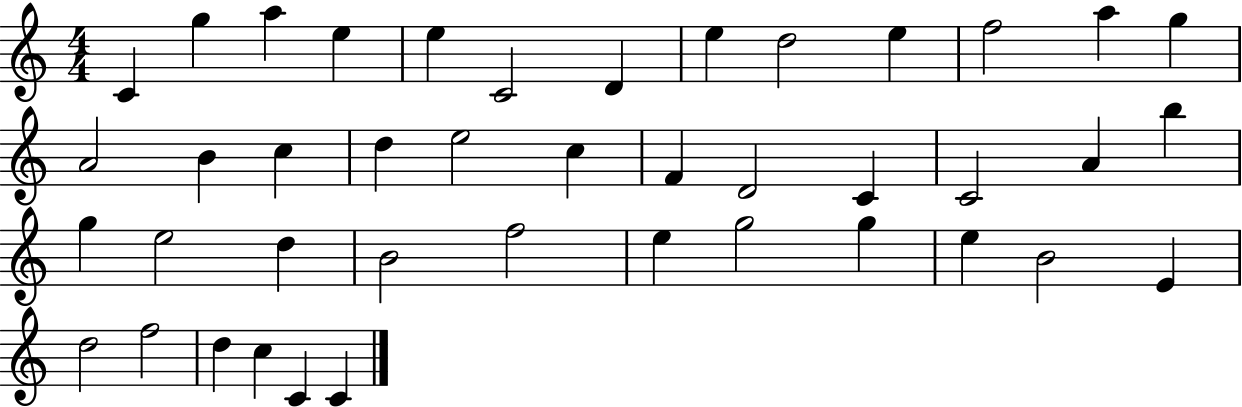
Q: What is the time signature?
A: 4/4